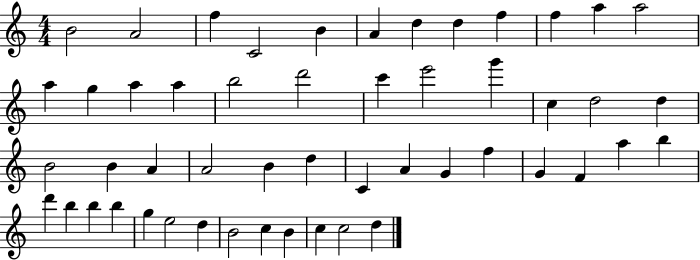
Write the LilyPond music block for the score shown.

{
  \clef treble
  \numericTimeSignature
  \time 4/4
  \key c \major
  b'2 a'2 | f''4 c'2 b'4 | a'4 d''4 d''4 f''4 | f''4 a''4 a''2 | \break a''4 g''4 a''4 a''4 | b''2 d'''2 | c'''4 e'''2 g'''4 | c''4 d''2 d''4 | \break b'2 b'4 a'4 | a'2 b'4 d''4 | c'4 a'4 g'4 f''4 | g'4 f'4 a''4 b''4 | \break d'''4 b''4 b''4 b''4 | g''4 e''2 d''4 | b'2 c''4 b'4 | c''4 c''2 d''4 | \break \bar "|."
}